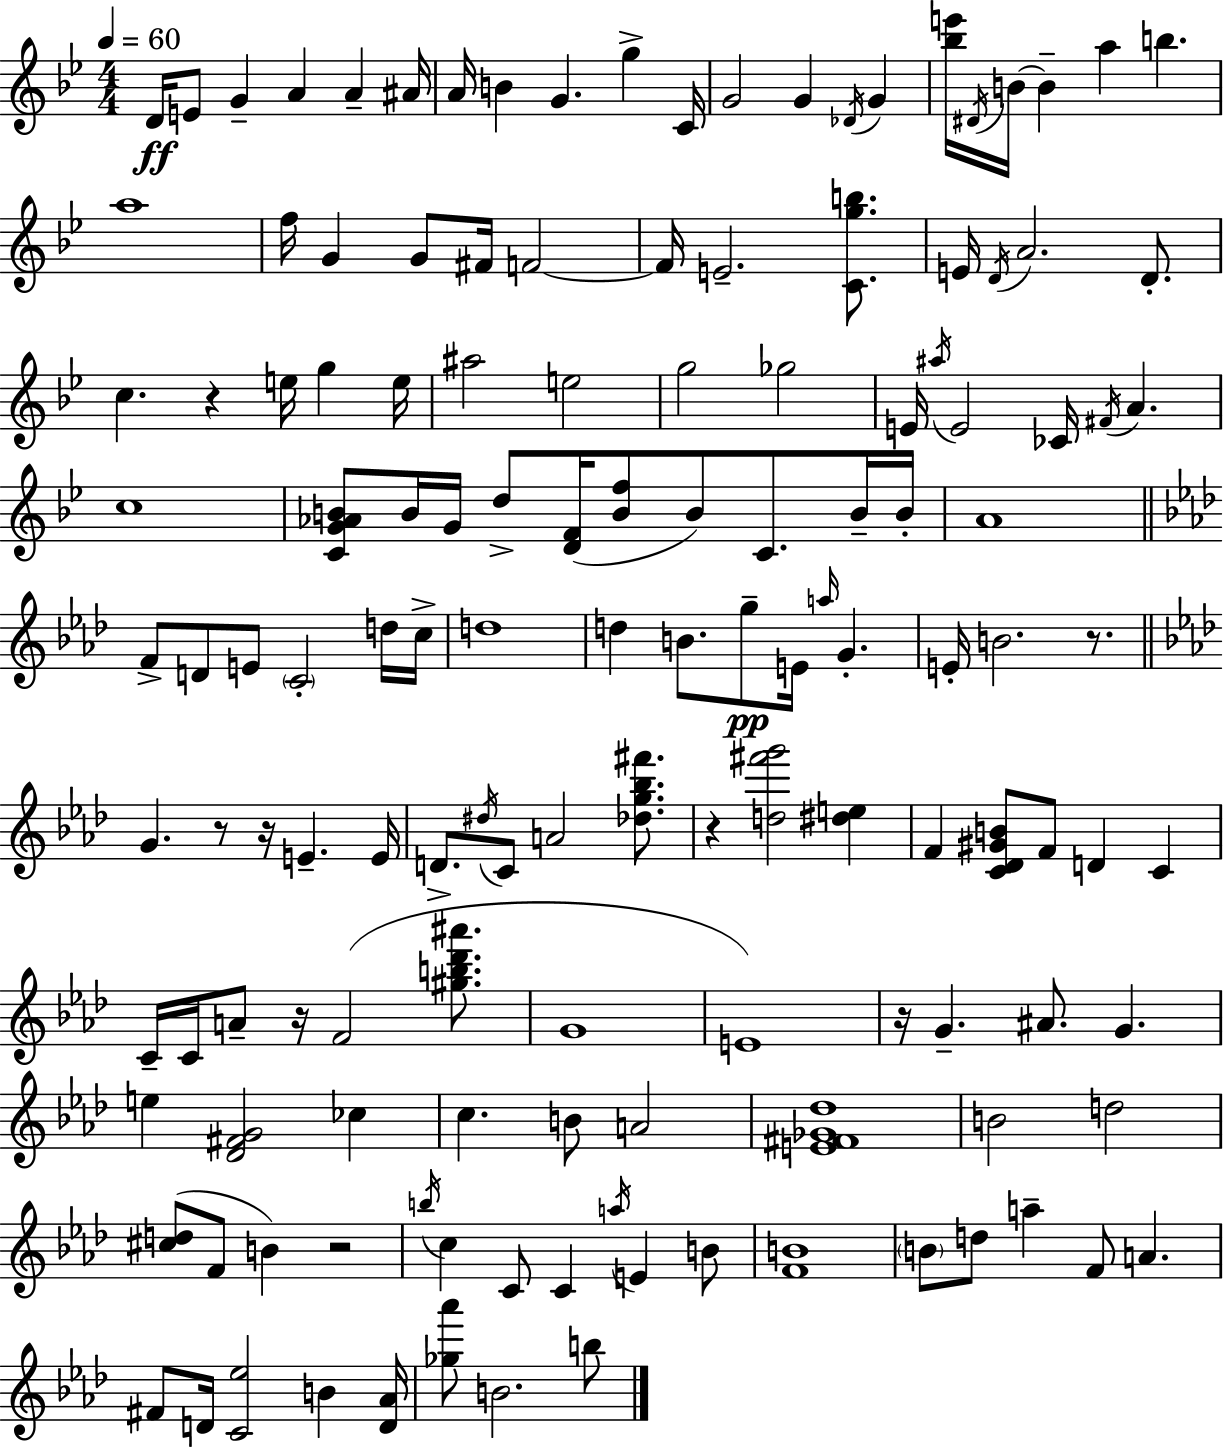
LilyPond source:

{
  \clef treble
  \numericTimeSignature
  \time 4/4
  \key bes \major
  \tempo 4 = 60
  d'16\ff e'8 g'4-- a'4 a'4-- ais'16 | a'16 b'4 g'4. g''4-> c'16 | g'2 g'4 \acciaccatura { des'16 } g'4 | <bes'' e'''>16 \acciaccatura { dis'16 } b'16~ b'4-- a''4 b''4. | \break a''1 | f''16 g'4 g'8 fis'16 f'2~ | f'16 e'2.-- <c' g'' b''>8. | e'16 \acciaccatura { d'16 } a'2. d'8.-. | \break c''4. r4 e''16 g''4 e''16 | ais''2 e''2 | g''2 ges''2 | e'16 \acciaccatura { ais''16 } e'2 ces'16 \acciaccatura { fis'16 } a'4. | \break c''1 | <c' g' aes' b'>8 b'16 g'16 d''8-> <d' f'>16( <b' f''>8 b'8) c'8. b'16-- b'16-. | a'1 | \bar "||" \break \key aes \major f'8-> d'8 e'8 \parenthesize c'2-. d''16 c''16-> | d''1 | d''4 b'8. g''8--\pp e'16 \grace { a''16 } g'4.-. | e'16-. b'2. r8. | \break \bar "||" \break \key aes \major g'4. r8 r16 e'4.-- e'16 | d'8.-> \acciaccatura { dis''16 } c'8 a'2 <des'' g'' bes'' fis'''>8. | r4 <d'' fis''' g'''>2 <dis'' e''>4 | f'4 <c' des' gis' b'>8 f'8 d'4 c'4 | \break c'16-- c'16 a'8-- r16 f'2( <gis'' b'' des''' ais'''>8. | g'1 | e'1) | r16 g'4.-- ais'8. g'4. | \break e''4 <des' fis' g'>2 ces''4 | c''4. b'8 a'2 | <e' fis' ges' des''>1 | b'2 d''2 | \break <cis'' d''>8( f'8 b'4) r2 | \acciaccatura { b''16 } c''4 c'8 c'4 \acciaccatura { a''16 } e'4 b'8 | <f' b'>1 | \parenthesize b'8 d''8 a''4-- f'8 a'4. | \break fis'8 d'16 <c' ees''>2 b'4 <d' aes'>16 | <ges'' aes'''>8 b'2. b''8 | \bar "|."
}